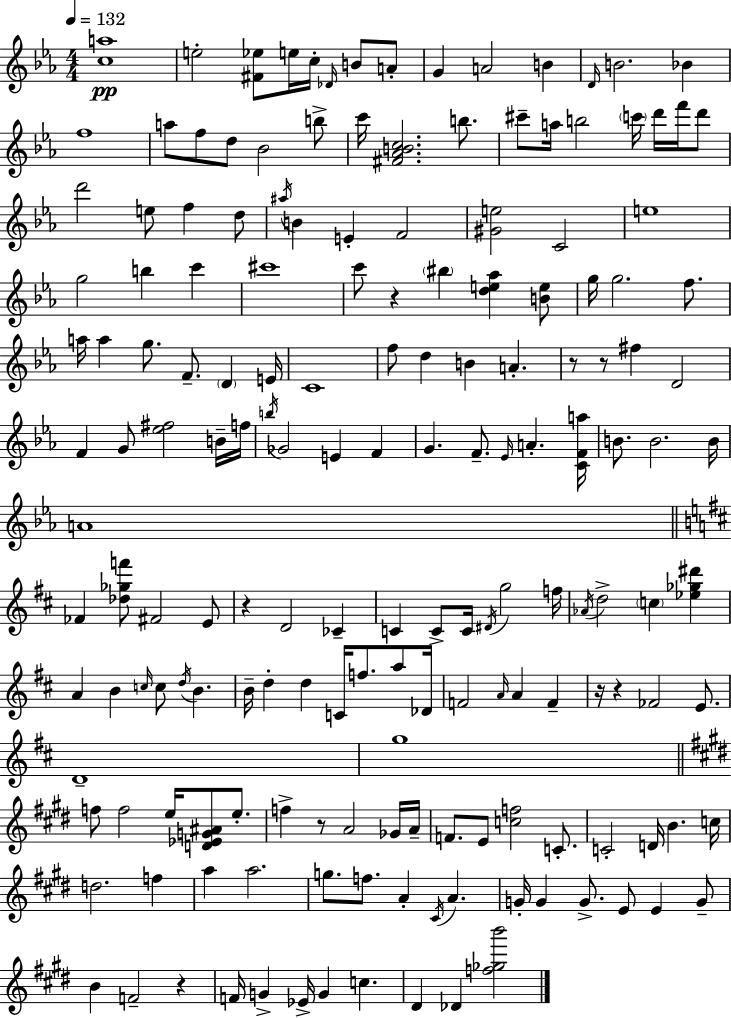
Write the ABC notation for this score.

X:1
T:
M:4/4
L:1/8
Q:1/4=132
K:Cm
!pp![c=a]8 | .=e4 [^F_e] =e/2 .c/2 {_D/2} =B .=A | G2 =A4 =B2 | {D/2} =B6 _B2 |
f8 | =a f d B4 !accent!=b | c'/2 [^FA=Bc]6 =b3/2 | !tenuto!^c' =a/2 =b4 =c'/2 d'/2 f'/2 d' |
d'4 =e f2 d | {/^a/2} =B2 .=E2 F4 | [^G=e]4 C4 | =e8 |
g4 =b2 c'2 | ^c'8 | c' z2 ^b2 [d=ea]2 [=B=e] | g/2 g6 f3/2 |
=a/2 =a2 g3/2 !tenuto!F3/2 D2 =E/2 | C8 | f d2 =B2 .=A3 | z z ^f2 D4 |
F2 G [e^f]4 !tenuto!=B/2 =f/2 | {/=b/2} _G4 =E2 F2 | G3 !tenuto!F3/2 {E/2} .=A3 [CF=a]/2 | =B3/2 =B6 =B/2 |
=A8 ||
K:D
_F2 [_d_g=f'] ^F4 E | z2 D4 !tenuto!_C2 | =C2 !accent!=C =C/2 {/^D/2} g4 =f/2 | {/_A/2} !accent!d4 =c2 [_e_g^d']2 |
A2 B2 {=c/2} =c {/d/2} B3 | !tenuto!B/2 .d2 d2 =C/2 =f3/2 a _D/2 | =F4 {A/2} A2 !tenuto!=F2 | z/2 z2 _F4 E3/2 |
!tenuto!D8 | g8 ||
K:E
=f =f4 e/2 [=D_E=G^A] .=e3/2 | !accent!=f2 z A4 _G/2 !tenuto!A/2 | =F3/2 E [=c=f]4 .=C3/2 | .=C4 =D/2 B3 =c/2 |
=d6 =f2 | a2 a6 | =g3/2 =f3/2 .A2 {/C/2} A3 | .=G/2 =G2 !accent!=G3/2 E E2 !tenuto!=G |
B2 !tenuto!=F4 z2 | =F/2 !accent!=G2 !accent!_E/2 =G2 =c3 | D2 _D2 [=f_gb']4 |]